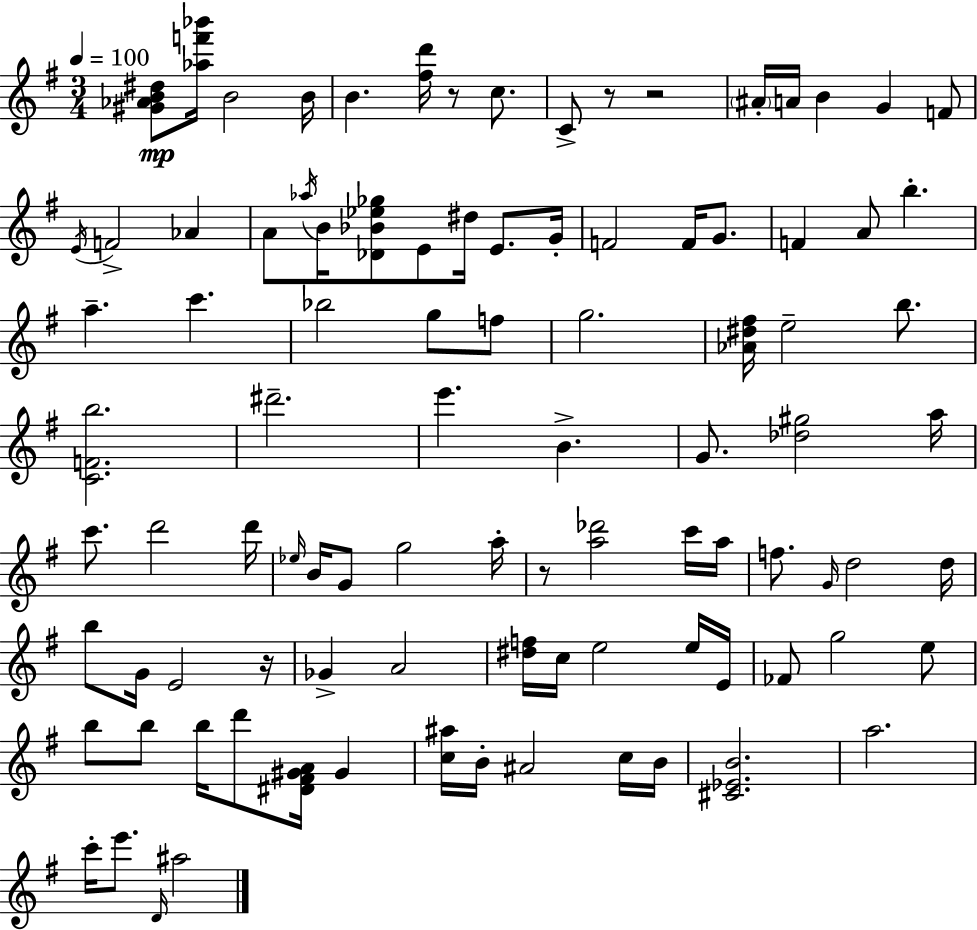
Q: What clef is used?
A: treble